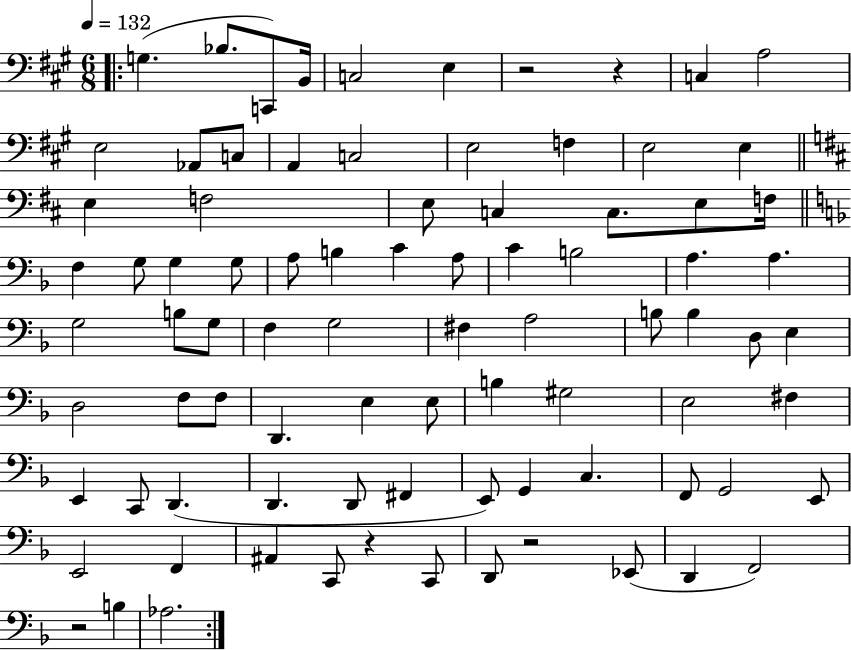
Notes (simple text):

G3/q. Bb3/e. C2/e B2/s C3/h E3/q R/h R/q C3/q A3/h E3/h Ab2/e C3/e A2/q C3/h E3/h F3/q E3/h E3/q E3/q F3/h E3/e C3/q C3/e. E3/e F3/s F3/q G3/e G3/q G3/e A3/e B3/q C4/q A3/e C4/q B3/h A3/q. A3/q. G3/h B3/e G3/e F3/q G3/h F#3/q A3/h B3/e B3/q D3/e E3/q D3/h F3/e F3/e D2/q. E3/q E3/e B3/q G#3/h E3/h F#3/q E2/q C2/e D2/q. D2/q. D2/e F#2/q E2/e G2/q C3/q. F2/e G2/h E2/e E2/h F2/q A#2/q C2/e R/q C2/e D2/e R/h Eb2/e D2/q F2/h R/h B3/q Ab3/h.